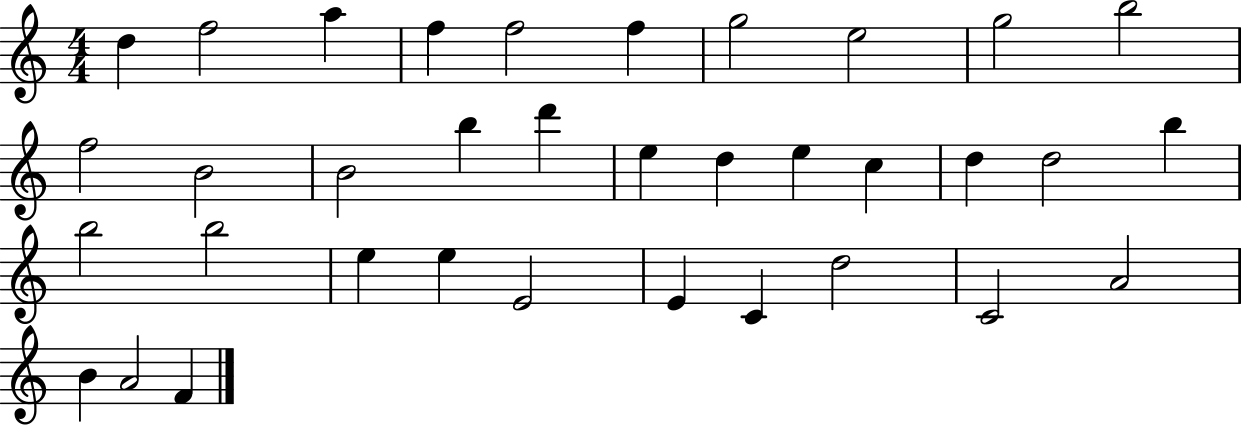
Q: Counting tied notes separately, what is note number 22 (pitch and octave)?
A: B5